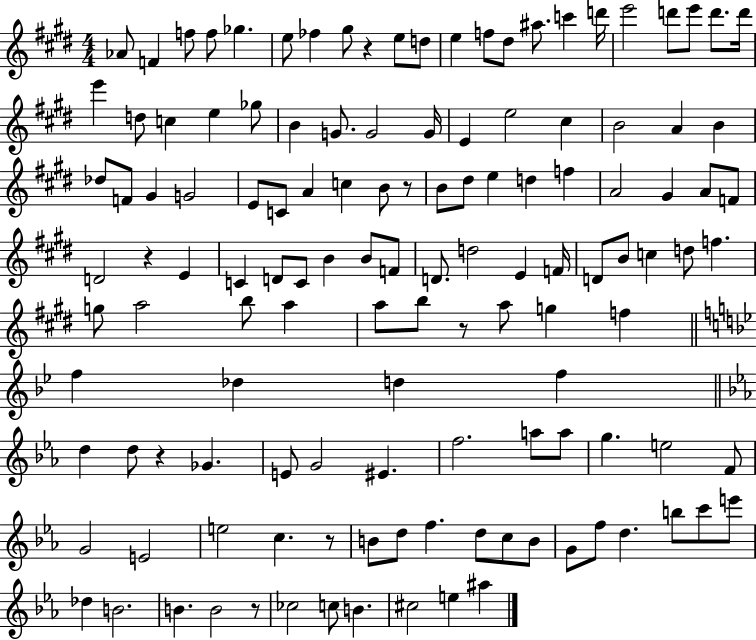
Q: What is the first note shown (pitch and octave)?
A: Ab4